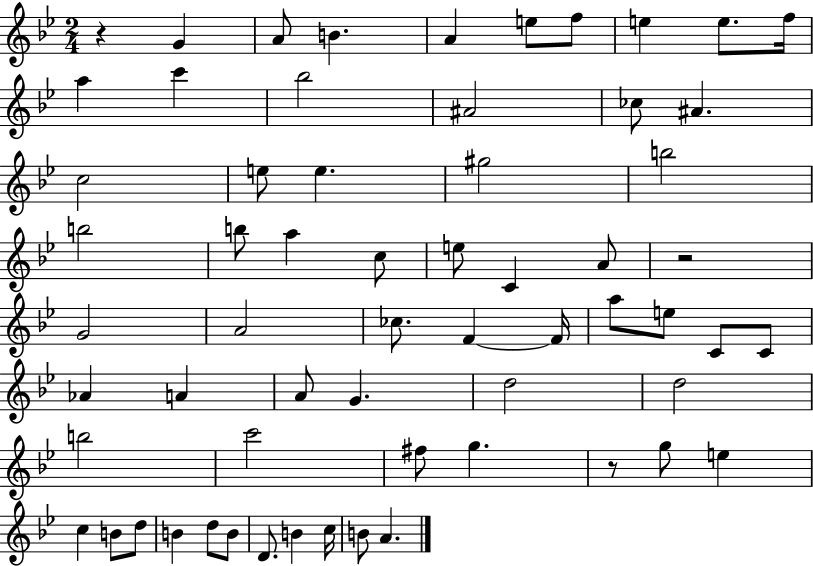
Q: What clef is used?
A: treble